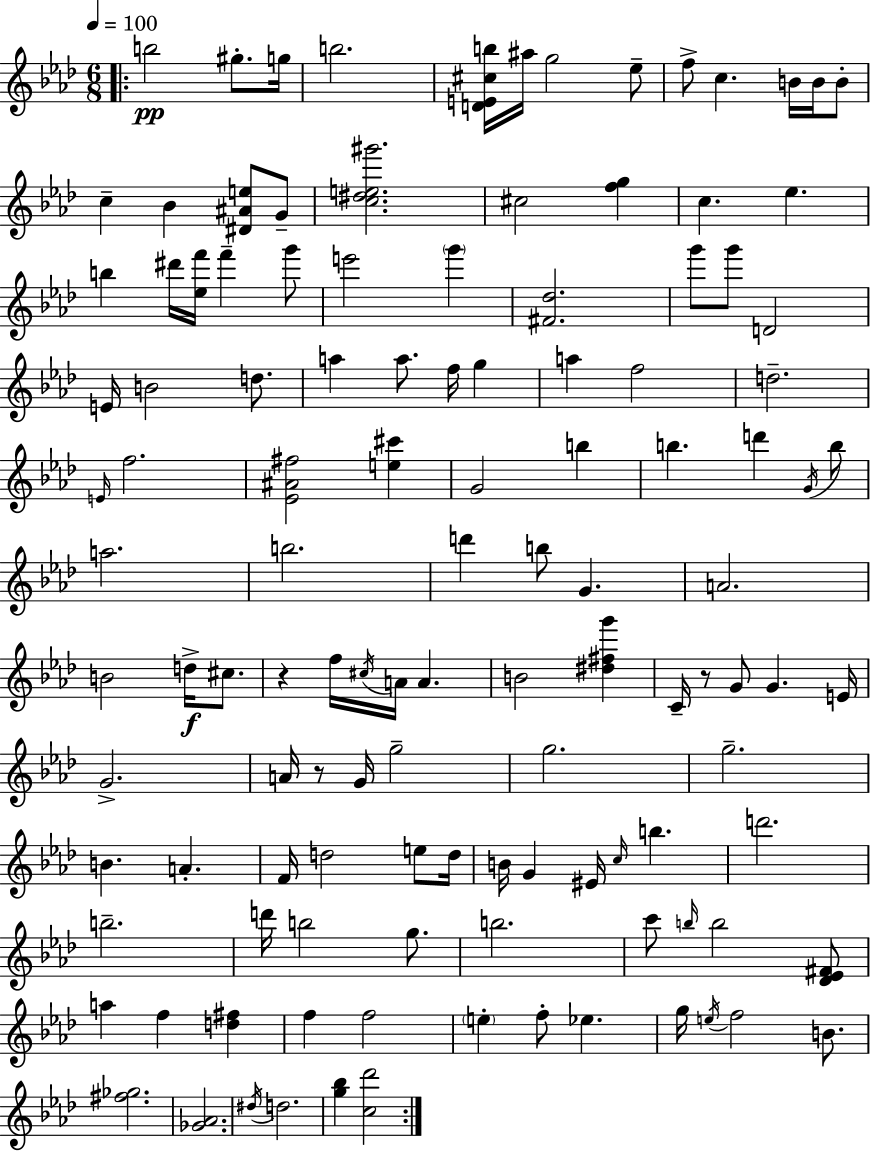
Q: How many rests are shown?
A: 3